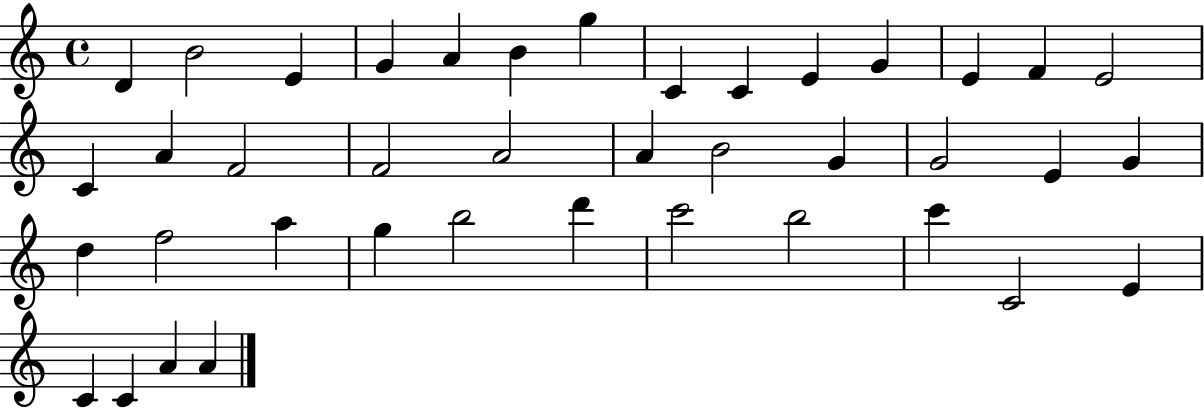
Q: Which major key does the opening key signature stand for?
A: C major